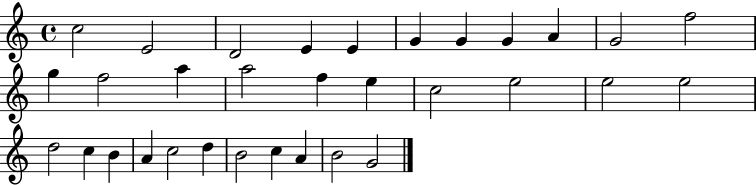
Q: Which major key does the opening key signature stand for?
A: C major